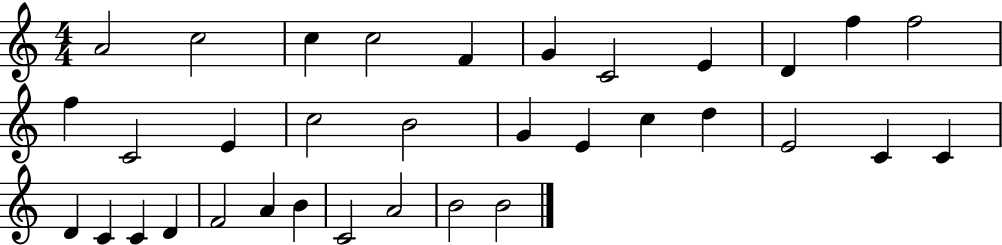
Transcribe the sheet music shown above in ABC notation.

X:1
T:
M:4/4
L:1/8
K:C
A4 c4 | c2 c4 F2 | G2 C4 E2 | D2 f2 f4 |
f2 C4 E2 | c4 B4 | G2 E2 c2 d2 | E4 C2 C2 |
D2 C2 C2 D2 | F4 A2 B2 | C4 A4 | B4 B4 |]